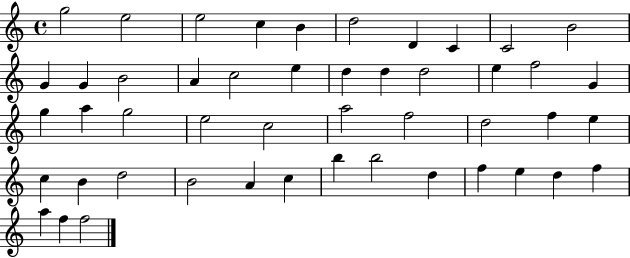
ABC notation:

X:1
T:
M:C
L:1/8
K:C
g4 e4 | e4 c2 B2 | d4 D2 C2 | C4 B4 |
G2 G2 B4 | A2 c4 e2 | d2 d2 d4 | e2 f4 G2 |
g2 a2 g4 | e4 c4 | a4 f4 | d4 f2 e2 |
c2 B2 d4 | B4 A2 c2 | b2 b4 d2 | f2 e2 d2 f2 |
a2 f2 f4 |]